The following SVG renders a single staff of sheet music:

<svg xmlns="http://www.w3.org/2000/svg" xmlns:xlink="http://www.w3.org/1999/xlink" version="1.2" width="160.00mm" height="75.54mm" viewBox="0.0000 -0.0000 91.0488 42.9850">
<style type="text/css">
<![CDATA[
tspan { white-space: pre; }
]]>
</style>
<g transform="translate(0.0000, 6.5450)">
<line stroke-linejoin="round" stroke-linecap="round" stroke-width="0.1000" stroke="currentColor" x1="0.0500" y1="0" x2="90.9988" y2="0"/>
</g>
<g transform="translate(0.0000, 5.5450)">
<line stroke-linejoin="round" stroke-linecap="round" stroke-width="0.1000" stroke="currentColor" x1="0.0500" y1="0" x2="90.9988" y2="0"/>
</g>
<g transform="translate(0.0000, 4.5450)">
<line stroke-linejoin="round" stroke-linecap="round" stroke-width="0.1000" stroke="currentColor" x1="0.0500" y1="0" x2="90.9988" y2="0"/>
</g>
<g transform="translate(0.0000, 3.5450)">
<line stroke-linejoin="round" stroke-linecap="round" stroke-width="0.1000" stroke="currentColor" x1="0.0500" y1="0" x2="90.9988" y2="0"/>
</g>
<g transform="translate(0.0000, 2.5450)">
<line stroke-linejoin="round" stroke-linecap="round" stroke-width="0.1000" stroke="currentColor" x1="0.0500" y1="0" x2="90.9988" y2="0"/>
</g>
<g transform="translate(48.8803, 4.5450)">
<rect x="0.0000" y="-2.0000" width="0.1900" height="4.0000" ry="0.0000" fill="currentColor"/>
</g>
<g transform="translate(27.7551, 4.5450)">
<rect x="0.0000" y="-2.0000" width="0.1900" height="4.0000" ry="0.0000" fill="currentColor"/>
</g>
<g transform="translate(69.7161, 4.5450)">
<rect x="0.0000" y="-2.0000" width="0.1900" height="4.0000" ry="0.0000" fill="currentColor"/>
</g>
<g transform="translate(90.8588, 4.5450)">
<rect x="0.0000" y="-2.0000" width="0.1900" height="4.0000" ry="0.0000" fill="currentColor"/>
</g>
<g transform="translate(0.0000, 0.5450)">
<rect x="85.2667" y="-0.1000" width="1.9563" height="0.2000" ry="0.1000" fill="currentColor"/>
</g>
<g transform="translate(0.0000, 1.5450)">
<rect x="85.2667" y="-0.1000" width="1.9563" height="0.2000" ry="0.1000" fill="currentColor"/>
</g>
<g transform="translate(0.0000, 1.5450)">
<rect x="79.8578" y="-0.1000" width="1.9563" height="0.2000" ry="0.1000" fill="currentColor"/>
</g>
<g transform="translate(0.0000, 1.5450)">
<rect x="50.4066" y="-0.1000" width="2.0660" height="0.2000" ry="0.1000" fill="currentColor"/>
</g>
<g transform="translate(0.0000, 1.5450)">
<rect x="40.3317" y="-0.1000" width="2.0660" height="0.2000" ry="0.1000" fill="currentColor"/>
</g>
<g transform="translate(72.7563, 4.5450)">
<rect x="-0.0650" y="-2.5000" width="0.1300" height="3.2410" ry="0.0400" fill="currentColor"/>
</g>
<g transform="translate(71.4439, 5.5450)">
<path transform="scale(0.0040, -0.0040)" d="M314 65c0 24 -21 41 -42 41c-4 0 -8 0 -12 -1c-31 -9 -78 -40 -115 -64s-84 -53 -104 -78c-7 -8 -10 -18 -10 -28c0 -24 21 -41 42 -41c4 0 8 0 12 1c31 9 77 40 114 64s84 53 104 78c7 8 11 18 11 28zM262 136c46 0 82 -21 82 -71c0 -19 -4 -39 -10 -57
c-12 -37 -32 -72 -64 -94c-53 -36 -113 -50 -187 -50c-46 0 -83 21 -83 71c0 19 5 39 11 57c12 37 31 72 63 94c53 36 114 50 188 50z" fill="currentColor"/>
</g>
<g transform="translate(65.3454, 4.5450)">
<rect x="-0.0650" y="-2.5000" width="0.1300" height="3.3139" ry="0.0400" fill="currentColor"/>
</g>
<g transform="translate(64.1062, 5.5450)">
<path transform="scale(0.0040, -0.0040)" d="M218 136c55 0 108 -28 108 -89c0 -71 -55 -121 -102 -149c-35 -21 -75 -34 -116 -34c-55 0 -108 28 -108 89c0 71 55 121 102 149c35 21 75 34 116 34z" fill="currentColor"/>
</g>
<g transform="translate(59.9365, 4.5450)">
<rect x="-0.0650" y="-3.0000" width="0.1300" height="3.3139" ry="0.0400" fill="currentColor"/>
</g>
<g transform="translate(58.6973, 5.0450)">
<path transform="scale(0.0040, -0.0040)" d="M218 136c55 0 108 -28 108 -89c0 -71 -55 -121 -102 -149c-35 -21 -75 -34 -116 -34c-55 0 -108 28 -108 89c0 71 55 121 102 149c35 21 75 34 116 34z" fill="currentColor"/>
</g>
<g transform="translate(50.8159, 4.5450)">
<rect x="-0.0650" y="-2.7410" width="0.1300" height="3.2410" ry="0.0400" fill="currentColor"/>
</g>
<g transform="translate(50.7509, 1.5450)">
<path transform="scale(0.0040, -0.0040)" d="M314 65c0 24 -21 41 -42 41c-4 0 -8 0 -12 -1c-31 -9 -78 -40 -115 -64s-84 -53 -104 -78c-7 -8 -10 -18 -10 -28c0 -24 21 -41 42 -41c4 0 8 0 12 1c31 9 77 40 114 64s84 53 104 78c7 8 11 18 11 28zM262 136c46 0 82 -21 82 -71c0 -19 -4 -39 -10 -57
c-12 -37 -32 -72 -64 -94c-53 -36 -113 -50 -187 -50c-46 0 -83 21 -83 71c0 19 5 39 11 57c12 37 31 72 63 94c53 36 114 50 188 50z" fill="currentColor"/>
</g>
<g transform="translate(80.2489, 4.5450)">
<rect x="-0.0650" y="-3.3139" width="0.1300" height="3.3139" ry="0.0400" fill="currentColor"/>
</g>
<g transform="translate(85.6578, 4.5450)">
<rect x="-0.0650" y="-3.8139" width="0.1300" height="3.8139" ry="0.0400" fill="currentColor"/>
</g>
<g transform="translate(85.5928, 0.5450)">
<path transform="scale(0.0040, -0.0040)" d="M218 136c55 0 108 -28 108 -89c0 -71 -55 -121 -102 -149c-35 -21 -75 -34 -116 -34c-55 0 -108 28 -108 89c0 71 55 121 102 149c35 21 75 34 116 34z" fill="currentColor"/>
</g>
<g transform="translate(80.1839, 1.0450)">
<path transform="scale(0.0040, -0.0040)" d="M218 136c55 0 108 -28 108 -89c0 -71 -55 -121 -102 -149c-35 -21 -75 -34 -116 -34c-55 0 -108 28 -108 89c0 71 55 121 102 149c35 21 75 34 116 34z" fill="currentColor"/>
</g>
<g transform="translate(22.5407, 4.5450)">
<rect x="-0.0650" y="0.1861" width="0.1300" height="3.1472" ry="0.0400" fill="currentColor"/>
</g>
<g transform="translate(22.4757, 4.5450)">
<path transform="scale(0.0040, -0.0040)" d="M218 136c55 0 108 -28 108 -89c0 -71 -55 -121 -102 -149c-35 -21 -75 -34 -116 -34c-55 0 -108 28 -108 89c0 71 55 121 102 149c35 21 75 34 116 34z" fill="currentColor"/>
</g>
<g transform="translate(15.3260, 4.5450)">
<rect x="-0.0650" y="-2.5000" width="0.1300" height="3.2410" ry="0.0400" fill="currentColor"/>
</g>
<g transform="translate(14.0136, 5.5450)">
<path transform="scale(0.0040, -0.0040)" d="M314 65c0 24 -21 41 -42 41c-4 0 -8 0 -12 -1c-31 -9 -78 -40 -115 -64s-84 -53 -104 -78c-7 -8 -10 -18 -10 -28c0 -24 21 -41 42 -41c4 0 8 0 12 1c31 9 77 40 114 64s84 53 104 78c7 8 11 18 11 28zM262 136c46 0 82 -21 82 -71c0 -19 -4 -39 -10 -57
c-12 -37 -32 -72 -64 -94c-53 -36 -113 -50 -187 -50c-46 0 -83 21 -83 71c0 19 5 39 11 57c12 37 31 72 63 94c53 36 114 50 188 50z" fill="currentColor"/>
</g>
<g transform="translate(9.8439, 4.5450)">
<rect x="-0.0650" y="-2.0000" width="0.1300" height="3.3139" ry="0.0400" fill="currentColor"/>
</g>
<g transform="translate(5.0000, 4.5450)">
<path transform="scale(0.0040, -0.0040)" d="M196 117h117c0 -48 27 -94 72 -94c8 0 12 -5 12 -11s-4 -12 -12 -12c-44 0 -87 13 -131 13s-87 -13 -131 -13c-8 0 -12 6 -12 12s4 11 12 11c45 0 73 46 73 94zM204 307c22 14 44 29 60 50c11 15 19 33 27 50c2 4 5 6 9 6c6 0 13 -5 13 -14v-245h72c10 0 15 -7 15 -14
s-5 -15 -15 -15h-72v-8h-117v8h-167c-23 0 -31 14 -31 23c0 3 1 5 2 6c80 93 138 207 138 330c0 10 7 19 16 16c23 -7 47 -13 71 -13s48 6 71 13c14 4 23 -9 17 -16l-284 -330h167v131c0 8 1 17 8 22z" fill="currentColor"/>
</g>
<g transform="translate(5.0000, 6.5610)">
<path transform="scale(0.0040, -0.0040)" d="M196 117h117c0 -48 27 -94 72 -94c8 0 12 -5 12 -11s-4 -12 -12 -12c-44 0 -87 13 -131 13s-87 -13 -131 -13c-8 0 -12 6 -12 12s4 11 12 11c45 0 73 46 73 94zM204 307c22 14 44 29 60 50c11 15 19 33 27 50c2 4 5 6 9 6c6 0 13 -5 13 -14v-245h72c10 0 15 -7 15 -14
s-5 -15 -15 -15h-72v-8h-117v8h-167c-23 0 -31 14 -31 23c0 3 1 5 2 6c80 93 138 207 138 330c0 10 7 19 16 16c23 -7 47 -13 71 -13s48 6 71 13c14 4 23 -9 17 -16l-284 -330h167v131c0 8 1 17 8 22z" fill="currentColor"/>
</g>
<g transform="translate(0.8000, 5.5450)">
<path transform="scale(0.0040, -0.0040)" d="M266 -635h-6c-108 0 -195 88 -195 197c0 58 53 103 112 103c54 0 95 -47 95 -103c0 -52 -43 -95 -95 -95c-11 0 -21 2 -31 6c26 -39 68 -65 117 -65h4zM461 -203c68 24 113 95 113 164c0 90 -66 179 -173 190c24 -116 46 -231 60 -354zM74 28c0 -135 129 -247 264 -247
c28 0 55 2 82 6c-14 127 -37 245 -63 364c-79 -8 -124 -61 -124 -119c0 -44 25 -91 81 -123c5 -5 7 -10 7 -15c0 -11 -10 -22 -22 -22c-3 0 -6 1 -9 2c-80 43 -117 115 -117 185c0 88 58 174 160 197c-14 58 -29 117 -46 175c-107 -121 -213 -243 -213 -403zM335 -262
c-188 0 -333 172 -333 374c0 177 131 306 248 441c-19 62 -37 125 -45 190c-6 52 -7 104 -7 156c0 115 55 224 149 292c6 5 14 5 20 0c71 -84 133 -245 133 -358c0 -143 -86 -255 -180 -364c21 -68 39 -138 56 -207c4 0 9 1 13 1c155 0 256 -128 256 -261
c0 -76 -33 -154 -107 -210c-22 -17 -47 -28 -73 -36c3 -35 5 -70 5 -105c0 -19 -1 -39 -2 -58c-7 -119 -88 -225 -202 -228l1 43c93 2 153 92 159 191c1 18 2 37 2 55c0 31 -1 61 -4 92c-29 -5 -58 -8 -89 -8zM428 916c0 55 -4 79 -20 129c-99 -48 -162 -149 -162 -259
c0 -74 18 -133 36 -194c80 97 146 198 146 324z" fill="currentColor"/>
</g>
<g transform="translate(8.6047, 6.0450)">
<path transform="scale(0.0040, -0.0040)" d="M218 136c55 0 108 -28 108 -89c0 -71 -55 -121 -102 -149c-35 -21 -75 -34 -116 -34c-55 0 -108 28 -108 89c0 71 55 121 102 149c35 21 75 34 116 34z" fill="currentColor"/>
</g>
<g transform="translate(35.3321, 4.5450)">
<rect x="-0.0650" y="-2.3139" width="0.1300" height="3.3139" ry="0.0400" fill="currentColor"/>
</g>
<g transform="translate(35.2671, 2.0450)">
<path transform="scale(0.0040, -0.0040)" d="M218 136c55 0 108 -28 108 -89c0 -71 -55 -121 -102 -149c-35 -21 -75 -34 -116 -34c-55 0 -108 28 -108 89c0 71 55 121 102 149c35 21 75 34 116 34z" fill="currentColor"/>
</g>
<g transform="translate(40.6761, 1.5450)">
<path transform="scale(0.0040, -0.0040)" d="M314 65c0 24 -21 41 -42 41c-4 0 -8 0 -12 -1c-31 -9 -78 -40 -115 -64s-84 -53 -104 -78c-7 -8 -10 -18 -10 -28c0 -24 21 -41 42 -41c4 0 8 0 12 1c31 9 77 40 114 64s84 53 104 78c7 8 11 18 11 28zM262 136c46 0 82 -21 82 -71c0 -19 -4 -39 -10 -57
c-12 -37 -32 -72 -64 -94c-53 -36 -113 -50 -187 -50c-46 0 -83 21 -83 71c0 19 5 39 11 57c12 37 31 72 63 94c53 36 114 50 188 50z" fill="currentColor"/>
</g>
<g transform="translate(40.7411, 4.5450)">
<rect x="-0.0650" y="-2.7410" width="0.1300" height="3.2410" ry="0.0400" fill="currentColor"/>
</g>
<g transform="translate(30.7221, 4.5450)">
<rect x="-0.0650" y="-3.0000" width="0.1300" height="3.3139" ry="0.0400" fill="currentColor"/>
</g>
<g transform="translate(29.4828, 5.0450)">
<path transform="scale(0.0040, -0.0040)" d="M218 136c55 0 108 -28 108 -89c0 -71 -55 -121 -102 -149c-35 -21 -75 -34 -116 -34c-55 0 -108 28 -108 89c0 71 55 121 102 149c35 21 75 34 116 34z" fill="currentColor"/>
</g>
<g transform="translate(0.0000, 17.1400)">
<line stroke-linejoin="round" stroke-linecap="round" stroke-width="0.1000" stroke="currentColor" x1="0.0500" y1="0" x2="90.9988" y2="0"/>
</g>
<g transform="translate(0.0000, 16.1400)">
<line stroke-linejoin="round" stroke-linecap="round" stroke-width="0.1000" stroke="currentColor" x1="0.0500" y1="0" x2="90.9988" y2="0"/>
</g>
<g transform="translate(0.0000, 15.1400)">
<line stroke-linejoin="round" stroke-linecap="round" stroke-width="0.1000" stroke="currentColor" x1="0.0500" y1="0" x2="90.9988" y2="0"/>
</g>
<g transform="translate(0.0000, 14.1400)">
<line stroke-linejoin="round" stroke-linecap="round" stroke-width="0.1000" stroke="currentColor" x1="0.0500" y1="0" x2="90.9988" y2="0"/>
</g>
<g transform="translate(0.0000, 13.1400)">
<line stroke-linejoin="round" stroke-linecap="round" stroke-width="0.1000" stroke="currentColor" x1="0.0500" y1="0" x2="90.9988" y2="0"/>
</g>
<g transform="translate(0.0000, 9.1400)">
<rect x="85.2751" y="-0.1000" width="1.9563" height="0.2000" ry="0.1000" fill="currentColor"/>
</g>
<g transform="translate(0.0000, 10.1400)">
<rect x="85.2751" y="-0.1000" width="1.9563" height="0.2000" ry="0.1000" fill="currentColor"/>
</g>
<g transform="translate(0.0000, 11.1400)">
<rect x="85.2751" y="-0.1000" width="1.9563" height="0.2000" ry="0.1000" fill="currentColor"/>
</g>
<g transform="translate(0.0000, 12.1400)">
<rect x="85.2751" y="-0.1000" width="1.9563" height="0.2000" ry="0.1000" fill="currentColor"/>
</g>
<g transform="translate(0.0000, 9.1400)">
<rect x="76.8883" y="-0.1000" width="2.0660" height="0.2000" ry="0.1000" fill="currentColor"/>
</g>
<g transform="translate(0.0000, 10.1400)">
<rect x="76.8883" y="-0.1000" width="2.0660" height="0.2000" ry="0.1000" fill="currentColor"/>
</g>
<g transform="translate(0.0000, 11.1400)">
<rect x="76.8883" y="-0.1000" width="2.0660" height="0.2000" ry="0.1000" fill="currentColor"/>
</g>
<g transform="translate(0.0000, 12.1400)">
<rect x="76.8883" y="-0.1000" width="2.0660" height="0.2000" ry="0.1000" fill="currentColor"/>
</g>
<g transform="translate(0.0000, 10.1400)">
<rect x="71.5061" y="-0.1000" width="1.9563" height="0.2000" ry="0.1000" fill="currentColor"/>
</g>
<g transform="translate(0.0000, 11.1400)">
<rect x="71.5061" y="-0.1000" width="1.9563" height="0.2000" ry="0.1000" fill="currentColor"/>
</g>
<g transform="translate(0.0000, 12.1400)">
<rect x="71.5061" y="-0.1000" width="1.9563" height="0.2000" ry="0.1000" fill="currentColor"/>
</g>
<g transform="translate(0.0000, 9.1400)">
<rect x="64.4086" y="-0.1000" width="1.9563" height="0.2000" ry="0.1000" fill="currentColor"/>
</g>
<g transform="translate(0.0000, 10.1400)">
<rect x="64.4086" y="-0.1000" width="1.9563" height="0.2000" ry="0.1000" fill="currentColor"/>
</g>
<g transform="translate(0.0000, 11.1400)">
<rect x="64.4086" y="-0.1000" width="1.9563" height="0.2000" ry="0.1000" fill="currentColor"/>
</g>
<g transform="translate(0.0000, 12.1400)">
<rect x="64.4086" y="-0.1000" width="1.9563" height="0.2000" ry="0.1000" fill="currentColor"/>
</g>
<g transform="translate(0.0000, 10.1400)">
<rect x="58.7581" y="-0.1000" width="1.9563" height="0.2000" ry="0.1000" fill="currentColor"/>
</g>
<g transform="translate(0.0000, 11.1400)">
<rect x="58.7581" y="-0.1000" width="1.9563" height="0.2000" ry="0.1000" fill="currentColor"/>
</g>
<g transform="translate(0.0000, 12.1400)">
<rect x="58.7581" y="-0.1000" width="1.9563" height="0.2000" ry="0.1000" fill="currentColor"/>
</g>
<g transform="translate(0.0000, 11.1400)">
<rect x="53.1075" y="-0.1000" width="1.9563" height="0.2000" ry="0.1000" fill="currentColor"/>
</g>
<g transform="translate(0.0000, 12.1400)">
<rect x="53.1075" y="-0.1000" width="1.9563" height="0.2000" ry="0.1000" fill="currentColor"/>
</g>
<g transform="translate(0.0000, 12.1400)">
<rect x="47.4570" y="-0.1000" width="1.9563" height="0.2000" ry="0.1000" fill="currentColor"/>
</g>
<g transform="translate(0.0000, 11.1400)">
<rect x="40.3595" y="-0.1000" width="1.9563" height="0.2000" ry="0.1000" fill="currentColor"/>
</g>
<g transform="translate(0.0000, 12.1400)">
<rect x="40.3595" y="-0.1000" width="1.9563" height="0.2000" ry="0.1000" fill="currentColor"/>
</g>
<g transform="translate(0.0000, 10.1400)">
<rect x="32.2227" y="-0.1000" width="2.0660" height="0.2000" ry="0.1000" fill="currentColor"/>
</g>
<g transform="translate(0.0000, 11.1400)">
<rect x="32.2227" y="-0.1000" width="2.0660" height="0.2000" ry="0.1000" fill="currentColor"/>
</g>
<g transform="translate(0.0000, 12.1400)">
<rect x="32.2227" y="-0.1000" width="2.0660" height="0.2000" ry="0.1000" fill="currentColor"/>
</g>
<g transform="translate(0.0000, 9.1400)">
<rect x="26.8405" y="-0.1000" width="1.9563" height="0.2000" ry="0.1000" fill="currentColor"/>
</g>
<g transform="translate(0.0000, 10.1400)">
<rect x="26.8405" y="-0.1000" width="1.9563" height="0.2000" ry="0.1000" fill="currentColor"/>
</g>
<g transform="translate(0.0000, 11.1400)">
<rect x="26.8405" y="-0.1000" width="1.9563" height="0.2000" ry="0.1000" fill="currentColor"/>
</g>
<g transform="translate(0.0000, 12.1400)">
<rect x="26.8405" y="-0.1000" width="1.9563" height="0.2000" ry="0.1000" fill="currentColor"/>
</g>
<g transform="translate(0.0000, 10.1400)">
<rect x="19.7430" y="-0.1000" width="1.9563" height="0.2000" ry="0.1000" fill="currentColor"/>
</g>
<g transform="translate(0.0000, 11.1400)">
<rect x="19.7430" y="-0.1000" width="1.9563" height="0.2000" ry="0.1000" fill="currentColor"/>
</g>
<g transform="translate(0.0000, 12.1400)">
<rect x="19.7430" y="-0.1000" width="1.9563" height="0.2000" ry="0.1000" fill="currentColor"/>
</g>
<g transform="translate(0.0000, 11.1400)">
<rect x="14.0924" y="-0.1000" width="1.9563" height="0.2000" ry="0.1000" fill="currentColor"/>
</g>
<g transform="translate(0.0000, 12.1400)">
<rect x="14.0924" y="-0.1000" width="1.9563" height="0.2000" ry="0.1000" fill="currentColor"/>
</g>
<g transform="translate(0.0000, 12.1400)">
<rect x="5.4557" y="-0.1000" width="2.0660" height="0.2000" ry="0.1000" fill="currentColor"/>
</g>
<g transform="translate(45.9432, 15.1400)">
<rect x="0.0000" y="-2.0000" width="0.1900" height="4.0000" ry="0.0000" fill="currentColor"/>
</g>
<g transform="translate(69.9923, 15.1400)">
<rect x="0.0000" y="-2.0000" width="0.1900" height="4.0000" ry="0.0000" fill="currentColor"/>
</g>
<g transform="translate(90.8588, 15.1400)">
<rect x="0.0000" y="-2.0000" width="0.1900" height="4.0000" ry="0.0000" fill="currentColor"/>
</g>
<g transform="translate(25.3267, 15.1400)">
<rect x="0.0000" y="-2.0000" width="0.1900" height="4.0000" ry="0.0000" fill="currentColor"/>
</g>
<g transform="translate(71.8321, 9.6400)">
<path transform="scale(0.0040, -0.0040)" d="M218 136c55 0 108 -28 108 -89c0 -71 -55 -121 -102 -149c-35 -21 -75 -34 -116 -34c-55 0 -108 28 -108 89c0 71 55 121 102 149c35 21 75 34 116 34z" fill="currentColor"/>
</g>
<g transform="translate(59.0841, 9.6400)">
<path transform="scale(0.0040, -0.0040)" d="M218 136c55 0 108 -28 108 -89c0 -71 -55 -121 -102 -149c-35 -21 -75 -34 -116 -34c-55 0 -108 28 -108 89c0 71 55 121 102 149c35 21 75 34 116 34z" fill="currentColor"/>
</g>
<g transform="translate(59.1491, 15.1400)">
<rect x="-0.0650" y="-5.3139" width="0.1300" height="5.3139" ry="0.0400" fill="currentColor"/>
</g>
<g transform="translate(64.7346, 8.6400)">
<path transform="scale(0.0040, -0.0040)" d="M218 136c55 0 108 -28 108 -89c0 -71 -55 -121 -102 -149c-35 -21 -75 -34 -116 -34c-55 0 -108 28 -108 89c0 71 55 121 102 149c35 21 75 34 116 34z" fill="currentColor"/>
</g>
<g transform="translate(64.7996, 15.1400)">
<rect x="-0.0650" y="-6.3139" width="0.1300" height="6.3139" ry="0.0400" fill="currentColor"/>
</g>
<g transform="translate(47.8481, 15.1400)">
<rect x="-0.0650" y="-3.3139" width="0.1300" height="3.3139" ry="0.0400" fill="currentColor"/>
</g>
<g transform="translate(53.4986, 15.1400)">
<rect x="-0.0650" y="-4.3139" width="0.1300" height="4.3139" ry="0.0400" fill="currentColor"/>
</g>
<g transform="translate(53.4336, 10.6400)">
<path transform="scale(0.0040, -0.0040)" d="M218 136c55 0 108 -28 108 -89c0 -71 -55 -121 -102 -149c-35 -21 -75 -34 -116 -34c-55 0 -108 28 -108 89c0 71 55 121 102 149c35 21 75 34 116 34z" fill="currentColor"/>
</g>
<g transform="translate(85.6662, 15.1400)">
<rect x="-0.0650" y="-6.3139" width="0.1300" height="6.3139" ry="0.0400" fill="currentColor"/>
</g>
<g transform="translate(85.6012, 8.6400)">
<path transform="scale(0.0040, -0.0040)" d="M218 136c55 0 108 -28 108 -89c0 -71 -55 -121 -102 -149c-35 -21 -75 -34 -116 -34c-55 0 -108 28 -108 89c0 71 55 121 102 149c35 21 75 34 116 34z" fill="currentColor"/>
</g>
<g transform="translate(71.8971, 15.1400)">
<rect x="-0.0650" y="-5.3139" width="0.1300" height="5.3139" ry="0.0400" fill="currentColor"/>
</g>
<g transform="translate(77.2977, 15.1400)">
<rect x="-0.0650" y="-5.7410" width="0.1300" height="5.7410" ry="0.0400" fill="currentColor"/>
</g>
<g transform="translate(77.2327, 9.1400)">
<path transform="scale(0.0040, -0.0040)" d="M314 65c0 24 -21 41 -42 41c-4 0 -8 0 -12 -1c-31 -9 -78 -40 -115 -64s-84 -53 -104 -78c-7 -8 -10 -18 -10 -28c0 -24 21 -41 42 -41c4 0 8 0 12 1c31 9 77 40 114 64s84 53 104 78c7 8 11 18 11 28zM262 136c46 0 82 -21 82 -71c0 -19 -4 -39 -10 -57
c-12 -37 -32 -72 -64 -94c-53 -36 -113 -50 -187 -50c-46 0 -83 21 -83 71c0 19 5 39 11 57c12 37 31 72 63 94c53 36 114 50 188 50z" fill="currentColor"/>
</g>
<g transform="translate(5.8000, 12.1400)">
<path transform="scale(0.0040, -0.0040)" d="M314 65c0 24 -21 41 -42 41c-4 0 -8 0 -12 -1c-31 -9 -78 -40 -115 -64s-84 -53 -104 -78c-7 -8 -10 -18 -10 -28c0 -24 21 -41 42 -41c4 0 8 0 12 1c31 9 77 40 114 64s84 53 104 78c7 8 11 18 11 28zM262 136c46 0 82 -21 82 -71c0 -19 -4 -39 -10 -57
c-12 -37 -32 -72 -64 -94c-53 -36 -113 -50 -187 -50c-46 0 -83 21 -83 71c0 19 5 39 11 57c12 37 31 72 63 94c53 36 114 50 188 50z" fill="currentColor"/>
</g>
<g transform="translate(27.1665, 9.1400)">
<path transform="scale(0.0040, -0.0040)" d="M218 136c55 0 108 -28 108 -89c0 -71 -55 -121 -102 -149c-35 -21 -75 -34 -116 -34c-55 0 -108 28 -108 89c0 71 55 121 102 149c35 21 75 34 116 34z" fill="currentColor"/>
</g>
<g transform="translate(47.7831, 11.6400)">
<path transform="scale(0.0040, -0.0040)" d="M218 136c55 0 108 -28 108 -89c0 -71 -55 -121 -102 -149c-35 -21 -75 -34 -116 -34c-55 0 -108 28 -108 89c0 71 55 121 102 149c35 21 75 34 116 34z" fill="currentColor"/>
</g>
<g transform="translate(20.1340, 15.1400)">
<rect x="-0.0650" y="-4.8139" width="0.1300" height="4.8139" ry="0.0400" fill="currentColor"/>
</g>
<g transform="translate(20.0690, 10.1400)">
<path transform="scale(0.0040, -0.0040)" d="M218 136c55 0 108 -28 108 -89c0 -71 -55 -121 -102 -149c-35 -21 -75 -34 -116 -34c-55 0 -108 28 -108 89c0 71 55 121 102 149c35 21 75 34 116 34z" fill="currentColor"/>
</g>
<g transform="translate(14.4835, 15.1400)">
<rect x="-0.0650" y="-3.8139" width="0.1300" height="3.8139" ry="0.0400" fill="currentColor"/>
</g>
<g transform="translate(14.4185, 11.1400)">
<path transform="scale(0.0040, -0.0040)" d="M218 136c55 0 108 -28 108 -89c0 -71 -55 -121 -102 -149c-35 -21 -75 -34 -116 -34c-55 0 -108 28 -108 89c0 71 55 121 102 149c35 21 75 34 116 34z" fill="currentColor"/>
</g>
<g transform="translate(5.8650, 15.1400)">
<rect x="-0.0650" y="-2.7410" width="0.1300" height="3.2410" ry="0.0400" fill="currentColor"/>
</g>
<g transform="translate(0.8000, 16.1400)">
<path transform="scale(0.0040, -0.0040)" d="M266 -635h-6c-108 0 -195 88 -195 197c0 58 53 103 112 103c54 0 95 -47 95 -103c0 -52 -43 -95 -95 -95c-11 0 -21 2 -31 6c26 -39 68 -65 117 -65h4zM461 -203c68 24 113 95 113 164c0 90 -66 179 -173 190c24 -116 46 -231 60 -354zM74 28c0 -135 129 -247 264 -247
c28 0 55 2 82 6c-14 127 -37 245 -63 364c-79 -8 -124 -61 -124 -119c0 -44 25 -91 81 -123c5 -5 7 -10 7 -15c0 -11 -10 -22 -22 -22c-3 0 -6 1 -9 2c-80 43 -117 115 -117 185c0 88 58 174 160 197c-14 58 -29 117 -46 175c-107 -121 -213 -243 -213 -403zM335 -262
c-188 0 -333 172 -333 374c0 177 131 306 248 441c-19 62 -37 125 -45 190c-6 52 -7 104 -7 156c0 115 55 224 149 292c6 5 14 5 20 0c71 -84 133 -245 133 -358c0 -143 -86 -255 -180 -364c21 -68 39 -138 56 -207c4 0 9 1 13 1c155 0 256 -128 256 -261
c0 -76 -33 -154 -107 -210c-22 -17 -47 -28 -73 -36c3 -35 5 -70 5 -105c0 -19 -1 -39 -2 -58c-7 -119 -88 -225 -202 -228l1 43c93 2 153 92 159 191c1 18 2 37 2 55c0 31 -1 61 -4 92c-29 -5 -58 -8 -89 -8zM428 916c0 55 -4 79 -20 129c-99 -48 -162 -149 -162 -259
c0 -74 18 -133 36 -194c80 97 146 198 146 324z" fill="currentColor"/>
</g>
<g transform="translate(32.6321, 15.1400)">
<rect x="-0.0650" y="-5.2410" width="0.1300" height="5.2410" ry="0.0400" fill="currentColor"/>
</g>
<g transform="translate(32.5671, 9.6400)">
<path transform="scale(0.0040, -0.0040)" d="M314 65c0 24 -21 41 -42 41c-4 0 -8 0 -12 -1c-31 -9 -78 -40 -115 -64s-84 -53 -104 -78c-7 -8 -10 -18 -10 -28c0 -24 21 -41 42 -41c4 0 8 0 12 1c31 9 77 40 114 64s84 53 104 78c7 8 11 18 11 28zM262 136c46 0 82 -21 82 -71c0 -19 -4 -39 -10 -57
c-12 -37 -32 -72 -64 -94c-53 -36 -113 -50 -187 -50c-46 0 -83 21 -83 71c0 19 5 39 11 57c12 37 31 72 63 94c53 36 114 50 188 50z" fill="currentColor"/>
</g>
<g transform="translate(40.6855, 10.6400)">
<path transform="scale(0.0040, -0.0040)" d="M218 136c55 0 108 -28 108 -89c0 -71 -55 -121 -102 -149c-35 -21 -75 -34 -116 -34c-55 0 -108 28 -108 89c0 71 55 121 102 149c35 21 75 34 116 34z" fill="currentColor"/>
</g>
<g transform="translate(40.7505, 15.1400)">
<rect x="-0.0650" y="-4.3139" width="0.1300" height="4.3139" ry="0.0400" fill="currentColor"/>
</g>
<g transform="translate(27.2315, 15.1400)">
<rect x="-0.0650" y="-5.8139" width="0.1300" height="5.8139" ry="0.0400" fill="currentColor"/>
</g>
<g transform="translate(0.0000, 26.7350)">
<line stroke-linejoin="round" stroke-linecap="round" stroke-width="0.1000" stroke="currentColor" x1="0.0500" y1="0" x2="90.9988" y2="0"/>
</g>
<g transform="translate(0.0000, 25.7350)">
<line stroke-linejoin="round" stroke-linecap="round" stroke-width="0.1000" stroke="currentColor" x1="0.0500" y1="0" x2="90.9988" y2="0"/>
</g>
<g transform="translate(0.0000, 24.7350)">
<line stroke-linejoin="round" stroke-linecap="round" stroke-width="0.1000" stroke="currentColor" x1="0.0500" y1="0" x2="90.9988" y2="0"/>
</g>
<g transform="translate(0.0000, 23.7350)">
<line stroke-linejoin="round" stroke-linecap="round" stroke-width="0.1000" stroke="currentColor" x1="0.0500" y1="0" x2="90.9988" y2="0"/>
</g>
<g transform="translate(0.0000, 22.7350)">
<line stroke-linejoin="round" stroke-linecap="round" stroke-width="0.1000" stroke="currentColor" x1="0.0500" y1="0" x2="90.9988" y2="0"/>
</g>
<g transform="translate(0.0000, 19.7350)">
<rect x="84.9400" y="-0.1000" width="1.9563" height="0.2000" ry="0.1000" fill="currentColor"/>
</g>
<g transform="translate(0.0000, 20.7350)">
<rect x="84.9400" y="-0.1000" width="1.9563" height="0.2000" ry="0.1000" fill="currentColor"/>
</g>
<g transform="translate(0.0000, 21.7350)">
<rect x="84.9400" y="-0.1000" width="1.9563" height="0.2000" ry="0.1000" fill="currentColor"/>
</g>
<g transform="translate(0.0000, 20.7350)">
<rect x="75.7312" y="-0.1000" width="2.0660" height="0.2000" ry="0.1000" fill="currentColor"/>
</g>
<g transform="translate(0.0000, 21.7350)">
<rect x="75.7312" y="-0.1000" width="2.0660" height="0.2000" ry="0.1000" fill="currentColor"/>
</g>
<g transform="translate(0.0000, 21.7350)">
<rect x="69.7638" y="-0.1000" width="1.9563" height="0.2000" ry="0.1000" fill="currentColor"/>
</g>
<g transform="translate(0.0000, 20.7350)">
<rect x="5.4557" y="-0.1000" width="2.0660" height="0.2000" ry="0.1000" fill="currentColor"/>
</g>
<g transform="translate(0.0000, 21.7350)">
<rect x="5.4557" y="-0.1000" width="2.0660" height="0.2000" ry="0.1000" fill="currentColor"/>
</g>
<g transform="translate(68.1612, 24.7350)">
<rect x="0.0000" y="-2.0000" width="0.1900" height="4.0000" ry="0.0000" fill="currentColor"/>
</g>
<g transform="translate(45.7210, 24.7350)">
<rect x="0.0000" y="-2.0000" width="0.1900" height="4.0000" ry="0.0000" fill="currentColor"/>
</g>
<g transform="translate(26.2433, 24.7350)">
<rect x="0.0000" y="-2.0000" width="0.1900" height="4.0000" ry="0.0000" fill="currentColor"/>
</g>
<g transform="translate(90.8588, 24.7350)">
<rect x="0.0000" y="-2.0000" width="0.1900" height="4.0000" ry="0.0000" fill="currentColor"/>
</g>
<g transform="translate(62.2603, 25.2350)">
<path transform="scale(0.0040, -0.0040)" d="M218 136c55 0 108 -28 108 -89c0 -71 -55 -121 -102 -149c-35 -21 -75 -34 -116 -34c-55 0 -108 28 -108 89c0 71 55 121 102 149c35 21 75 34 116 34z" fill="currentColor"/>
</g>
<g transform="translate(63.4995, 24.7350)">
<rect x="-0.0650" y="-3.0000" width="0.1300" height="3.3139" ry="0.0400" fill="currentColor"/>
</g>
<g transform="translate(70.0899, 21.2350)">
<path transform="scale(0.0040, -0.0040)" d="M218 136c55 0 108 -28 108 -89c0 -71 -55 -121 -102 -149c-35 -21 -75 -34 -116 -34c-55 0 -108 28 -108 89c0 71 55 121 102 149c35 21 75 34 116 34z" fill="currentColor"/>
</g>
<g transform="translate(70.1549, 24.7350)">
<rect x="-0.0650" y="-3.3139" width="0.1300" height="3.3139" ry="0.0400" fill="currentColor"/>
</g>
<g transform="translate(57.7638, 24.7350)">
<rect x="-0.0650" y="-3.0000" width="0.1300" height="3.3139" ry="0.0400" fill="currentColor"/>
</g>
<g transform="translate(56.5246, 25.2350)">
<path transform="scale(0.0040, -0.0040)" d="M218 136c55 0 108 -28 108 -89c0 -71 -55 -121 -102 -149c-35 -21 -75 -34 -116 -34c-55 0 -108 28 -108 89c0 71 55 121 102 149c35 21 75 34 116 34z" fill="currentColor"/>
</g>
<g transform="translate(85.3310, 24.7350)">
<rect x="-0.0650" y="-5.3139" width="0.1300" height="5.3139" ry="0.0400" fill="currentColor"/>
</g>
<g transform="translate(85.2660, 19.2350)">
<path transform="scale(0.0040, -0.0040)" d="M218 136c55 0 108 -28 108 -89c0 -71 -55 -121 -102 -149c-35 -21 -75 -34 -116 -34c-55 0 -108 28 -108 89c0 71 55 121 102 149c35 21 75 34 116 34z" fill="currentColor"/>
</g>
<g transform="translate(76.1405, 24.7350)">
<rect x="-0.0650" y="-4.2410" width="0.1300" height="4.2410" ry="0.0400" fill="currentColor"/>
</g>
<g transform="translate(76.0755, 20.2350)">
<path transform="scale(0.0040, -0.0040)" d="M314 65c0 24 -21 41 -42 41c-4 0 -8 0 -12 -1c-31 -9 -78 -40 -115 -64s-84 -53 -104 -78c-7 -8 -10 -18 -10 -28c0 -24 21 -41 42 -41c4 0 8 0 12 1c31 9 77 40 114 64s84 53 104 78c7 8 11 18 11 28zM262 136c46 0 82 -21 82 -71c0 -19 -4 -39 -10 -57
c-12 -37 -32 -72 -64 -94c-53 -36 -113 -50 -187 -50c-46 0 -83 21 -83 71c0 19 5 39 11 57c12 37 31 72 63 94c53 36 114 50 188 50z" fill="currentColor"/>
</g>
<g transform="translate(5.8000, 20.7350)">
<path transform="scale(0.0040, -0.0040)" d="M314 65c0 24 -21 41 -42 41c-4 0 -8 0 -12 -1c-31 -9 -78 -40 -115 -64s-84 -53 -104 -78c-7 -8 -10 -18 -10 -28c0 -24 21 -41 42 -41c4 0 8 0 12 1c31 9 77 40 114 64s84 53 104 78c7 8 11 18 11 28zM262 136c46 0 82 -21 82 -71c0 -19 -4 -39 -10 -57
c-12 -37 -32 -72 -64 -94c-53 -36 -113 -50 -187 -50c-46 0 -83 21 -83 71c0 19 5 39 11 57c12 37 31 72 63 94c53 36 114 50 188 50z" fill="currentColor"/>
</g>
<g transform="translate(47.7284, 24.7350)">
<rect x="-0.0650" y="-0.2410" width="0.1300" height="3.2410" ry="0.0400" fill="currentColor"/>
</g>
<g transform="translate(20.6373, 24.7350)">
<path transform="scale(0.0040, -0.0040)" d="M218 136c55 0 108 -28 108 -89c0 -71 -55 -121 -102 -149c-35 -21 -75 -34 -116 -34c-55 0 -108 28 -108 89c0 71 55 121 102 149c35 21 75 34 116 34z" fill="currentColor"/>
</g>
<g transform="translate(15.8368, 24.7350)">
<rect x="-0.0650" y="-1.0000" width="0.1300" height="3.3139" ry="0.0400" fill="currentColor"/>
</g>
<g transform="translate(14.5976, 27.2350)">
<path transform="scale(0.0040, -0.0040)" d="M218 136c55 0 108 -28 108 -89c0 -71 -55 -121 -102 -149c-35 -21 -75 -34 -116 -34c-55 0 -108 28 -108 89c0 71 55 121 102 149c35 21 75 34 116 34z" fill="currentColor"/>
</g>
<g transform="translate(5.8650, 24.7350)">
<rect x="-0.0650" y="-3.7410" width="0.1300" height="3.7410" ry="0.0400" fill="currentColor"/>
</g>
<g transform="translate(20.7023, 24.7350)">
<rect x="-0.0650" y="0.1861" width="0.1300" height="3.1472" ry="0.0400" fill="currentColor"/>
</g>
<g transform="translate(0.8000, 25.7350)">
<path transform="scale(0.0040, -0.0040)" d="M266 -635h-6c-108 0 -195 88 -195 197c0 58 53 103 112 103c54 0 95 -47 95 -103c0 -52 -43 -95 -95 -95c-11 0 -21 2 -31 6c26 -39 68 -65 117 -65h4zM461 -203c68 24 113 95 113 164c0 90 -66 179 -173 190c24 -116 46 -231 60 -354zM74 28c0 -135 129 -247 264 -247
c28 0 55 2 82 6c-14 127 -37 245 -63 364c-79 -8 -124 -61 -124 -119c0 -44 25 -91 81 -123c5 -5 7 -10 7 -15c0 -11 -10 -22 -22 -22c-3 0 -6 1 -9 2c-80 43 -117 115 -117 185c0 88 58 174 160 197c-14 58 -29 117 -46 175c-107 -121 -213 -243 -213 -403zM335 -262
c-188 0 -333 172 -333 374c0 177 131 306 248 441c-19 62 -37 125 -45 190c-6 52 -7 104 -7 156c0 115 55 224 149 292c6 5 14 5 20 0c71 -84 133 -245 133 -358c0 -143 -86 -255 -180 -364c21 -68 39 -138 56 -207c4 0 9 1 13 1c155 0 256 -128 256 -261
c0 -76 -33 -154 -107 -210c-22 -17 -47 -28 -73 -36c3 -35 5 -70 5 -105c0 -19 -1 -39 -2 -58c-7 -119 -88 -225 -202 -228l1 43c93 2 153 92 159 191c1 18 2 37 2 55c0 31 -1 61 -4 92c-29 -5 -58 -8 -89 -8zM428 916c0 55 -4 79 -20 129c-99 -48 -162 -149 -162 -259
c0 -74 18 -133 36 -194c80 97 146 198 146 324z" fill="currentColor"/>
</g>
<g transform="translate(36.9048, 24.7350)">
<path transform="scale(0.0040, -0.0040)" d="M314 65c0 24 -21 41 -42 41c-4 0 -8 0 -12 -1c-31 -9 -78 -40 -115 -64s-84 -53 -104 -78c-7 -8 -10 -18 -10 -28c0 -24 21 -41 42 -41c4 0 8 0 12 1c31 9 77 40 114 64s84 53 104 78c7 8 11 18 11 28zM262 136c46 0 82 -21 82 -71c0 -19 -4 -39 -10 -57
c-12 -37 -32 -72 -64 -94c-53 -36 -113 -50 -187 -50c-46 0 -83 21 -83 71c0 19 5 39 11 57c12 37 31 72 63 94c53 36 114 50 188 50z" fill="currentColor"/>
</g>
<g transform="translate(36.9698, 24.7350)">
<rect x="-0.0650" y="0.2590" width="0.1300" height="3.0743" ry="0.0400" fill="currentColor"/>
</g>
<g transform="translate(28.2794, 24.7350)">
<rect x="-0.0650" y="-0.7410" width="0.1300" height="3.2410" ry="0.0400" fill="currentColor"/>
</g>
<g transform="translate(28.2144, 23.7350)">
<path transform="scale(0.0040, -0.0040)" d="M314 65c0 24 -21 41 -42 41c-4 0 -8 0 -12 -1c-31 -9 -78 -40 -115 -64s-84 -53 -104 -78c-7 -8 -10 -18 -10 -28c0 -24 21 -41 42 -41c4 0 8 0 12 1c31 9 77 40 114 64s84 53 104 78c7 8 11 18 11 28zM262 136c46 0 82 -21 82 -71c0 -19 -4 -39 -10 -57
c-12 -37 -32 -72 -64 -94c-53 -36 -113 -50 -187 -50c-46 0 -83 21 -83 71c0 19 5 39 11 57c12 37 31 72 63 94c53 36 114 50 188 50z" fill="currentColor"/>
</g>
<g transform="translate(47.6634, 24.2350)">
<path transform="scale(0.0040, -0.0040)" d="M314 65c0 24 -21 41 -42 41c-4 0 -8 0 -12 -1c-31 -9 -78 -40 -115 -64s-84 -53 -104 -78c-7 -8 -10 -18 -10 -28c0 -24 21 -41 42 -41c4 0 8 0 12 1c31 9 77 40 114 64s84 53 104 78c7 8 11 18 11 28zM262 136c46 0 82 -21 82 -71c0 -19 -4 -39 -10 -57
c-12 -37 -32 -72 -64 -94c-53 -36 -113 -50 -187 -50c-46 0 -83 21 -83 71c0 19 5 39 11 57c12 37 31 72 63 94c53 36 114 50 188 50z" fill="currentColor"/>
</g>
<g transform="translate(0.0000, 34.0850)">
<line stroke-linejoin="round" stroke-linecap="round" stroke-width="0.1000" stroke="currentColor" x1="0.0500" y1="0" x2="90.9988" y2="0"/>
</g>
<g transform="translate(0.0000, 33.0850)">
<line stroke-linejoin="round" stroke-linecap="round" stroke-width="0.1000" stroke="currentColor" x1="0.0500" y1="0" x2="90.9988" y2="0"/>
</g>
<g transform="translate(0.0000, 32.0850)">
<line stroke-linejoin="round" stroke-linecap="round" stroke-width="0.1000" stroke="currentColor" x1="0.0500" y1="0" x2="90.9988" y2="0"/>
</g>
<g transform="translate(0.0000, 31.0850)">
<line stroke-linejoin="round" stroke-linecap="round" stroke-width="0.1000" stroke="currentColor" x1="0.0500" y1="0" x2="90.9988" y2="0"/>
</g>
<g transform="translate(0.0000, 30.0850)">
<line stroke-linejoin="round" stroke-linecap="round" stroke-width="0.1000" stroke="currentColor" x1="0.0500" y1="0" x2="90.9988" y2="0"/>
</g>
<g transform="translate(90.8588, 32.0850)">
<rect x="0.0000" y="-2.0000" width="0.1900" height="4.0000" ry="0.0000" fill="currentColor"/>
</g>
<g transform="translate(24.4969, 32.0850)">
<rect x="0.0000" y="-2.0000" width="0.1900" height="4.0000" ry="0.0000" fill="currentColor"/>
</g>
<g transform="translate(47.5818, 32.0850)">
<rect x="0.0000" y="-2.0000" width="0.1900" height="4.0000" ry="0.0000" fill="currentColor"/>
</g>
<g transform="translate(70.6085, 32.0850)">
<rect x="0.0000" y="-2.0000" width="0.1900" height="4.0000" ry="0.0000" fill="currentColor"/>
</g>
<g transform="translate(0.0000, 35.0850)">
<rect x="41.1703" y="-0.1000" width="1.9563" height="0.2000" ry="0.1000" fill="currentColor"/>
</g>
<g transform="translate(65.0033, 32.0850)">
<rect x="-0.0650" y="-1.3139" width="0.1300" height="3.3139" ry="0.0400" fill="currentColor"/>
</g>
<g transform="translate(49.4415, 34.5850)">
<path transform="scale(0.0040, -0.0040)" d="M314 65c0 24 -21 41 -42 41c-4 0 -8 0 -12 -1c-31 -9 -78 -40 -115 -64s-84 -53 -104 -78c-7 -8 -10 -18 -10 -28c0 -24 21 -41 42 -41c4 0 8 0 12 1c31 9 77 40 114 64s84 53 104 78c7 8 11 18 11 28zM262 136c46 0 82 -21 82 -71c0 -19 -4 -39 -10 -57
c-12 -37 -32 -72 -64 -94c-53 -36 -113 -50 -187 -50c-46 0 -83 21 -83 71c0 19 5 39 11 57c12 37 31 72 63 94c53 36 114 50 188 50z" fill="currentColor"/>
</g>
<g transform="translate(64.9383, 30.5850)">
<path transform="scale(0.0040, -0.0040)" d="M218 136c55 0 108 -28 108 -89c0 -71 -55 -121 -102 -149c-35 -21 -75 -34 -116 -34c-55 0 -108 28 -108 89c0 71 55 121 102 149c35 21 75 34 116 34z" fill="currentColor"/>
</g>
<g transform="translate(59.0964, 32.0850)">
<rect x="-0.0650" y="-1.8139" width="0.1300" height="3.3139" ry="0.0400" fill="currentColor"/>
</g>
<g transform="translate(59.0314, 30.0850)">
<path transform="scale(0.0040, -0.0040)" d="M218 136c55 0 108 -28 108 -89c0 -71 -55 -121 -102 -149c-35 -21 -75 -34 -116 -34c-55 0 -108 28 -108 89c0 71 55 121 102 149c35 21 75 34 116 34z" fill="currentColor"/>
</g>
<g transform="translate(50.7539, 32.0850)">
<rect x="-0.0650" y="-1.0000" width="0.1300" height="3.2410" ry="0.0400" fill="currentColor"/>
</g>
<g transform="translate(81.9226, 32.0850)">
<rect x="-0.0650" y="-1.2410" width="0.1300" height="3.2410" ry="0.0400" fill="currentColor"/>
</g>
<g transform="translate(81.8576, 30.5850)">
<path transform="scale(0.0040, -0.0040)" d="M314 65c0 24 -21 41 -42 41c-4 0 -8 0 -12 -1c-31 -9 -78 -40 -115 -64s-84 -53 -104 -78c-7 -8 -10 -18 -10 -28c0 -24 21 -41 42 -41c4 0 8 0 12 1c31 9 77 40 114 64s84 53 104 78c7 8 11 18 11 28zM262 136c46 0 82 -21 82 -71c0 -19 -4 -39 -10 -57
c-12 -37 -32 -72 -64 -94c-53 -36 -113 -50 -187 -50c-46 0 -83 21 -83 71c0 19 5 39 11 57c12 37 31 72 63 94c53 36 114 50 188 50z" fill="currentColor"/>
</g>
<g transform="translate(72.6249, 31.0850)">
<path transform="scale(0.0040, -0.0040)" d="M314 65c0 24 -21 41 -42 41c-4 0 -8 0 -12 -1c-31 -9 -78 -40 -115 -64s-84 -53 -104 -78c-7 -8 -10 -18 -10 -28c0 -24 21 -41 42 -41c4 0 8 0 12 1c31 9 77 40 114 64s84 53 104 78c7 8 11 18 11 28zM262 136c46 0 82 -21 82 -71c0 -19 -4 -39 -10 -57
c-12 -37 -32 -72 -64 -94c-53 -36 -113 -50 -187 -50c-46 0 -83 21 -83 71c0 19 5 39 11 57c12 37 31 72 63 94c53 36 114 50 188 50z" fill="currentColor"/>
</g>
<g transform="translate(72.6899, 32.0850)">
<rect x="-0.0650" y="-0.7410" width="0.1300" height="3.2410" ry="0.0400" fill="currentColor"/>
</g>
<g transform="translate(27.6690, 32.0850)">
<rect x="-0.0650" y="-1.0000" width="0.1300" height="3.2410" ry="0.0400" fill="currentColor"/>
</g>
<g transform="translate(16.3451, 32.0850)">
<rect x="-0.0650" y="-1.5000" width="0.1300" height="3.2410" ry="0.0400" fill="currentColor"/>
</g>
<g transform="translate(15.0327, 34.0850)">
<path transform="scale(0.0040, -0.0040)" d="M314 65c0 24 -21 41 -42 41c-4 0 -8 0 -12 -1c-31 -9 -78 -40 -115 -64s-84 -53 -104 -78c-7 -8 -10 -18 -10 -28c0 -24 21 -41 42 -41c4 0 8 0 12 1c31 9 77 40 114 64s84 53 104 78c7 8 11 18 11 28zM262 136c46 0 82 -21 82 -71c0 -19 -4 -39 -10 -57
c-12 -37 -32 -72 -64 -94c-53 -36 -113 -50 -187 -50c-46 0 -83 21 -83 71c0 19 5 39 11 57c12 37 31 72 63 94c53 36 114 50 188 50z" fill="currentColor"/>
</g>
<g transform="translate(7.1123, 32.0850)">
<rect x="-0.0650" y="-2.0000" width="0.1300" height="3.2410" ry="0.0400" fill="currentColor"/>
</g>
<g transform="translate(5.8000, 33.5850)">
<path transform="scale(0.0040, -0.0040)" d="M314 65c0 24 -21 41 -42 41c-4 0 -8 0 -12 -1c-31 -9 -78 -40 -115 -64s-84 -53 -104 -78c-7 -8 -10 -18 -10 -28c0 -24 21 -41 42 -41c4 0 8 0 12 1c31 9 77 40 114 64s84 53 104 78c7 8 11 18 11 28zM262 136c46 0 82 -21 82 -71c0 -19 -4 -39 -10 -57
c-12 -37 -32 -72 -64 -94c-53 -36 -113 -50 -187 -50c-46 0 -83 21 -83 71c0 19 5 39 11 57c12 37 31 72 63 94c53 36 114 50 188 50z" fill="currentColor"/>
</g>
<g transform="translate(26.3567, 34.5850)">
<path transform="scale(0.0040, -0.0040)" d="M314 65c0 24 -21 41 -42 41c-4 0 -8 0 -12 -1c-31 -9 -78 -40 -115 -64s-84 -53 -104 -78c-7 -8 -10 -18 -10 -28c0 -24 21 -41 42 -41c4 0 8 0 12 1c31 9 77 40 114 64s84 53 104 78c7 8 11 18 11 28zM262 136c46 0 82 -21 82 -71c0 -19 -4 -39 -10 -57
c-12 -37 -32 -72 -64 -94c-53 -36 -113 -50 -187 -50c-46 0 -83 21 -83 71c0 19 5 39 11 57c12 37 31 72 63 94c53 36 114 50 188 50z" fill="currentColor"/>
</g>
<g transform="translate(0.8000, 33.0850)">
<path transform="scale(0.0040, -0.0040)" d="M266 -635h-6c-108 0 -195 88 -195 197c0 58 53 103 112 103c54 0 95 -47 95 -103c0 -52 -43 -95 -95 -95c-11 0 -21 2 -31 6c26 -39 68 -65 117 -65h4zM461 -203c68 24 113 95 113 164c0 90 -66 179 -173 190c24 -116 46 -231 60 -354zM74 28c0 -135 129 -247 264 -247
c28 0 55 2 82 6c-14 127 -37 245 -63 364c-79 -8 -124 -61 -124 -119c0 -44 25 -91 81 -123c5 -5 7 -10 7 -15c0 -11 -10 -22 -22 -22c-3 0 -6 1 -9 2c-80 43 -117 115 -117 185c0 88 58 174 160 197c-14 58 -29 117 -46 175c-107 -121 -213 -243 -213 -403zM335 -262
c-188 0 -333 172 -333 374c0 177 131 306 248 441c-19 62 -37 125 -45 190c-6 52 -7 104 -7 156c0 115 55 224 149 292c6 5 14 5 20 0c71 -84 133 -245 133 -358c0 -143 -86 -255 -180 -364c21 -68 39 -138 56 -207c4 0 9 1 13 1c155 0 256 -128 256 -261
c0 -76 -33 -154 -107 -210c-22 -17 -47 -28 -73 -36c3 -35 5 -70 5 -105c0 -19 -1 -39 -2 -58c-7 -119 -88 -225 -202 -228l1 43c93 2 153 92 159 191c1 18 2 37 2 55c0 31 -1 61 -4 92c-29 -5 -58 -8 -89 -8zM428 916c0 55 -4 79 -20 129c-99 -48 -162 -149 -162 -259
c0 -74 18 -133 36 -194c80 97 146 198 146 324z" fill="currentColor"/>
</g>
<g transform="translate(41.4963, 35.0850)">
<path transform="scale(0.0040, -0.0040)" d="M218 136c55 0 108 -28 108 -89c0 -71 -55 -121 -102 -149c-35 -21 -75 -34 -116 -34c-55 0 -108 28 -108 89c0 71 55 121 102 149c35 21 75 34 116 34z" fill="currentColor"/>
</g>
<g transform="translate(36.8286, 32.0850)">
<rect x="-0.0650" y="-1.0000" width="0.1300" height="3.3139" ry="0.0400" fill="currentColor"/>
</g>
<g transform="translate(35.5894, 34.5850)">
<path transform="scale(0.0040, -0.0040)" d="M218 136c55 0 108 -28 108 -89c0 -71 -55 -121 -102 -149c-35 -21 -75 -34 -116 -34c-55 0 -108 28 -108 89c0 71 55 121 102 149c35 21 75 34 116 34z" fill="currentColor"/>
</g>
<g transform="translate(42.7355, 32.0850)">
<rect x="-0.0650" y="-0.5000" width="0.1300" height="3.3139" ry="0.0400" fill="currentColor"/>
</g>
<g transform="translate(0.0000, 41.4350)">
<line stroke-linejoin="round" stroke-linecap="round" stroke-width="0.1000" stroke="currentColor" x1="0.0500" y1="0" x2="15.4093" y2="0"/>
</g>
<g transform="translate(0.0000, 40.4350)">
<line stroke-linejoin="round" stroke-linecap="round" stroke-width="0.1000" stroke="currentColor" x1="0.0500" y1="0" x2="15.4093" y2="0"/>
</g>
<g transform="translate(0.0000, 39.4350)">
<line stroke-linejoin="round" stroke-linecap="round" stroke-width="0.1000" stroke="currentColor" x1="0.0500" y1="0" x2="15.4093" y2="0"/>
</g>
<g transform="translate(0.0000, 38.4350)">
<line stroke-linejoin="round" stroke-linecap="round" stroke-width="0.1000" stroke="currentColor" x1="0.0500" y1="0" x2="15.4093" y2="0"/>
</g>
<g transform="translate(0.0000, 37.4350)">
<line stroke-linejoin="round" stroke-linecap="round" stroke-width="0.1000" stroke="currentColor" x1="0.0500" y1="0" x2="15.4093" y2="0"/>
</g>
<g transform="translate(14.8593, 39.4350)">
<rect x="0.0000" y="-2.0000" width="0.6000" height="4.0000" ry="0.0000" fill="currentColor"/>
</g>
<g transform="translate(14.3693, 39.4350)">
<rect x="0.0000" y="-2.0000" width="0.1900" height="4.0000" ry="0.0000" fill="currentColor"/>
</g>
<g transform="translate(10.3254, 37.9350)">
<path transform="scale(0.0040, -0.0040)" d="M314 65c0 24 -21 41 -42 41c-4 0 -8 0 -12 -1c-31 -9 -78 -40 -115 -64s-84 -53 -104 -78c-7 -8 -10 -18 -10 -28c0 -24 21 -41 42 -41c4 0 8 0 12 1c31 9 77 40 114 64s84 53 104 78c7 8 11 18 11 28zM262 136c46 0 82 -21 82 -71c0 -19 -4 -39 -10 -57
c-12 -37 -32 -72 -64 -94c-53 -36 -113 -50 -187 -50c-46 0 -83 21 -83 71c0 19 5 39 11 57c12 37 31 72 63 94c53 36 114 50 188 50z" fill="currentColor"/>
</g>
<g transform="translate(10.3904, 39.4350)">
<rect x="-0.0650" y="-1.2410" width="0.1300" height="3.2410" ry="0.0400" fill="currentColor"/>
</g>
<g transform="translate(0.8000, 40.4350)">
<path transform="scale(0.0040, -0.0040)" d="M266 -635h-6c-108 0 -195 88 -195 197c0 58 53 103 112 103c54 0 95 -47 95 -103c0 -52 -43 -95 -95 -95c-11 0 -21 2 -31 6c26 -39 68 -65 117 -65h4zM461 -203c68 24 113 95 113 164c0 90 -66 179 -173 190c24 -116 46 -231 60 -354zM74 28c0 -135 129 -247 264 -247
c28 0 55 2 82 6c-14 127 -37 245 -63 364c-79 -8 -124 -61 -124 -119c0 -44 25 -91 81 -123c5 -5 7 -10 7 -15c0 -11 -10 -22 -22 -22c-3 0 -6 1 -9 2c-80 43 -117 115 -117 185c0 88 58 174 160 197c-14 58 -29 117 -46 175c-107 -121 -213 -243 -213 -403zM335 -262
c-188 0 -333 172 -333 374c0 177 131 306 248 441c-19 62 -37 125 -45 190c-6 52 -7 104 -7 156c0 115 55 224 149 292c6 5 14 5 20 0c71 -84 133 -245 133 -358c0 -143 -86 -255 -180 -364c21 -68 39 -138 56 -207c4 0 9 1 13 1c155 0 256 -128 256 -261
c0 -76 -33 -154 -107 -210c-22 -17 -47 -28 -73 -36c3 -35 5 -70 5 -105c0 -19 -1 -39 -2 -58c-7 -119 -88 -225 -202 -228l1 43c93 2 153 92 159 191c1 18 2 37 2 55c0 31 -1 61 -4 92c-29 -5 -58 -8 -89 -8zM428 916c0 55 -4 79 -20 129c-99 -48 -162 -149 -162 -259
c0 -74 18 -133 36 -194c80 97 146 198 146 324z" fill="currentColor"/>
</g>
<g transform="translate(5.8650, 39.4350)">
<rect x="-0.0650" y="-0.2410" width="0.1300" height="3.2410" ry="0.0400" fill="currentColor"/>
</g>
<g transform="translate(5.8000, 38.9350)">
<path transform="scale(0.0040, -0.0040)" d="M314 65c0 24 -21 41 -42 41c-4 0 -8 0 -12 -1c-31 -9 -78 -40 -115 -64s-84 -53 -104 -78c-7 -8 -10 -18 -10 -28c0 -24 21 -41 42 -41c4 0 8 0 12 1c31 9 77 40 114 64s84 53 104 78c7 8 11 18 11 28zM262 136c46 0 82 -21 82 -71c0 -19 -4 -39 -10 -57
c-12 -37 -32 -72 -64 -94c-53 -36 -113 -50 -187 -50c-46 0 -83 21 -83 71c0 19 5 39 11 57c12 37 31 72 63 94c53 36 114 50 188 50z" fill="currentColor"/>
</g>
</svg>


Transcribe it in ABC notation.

X:1
T:
M:4/4
L:1/8
K:C
F2 G4 B2 | A2 g2 a4 | a4 A2 G2 | G4 b2 c'2 |
a4 c'2 e'2 | g'2 f'4 d'2 | b2 d'2 f'2 a'2 | f'2 g'4 a'2 |
c'4 D2 B2 | d4 B4 | c4 A2 A2 | b2 d'4 f'2 |
F4 E4 | D4 D2 C2 | D4 f2 e2 | d4 e4 |
c4 e4 |]